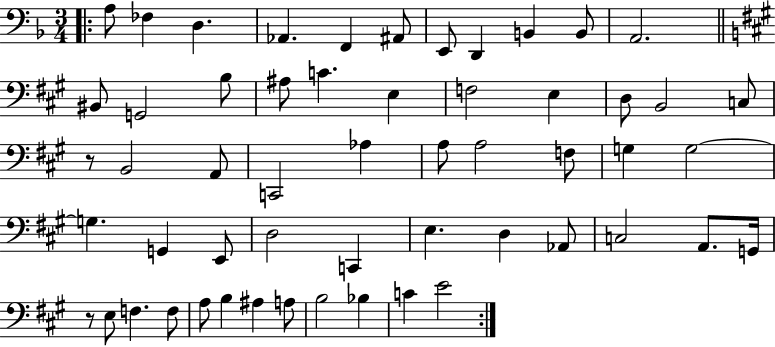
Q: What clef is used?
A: bass